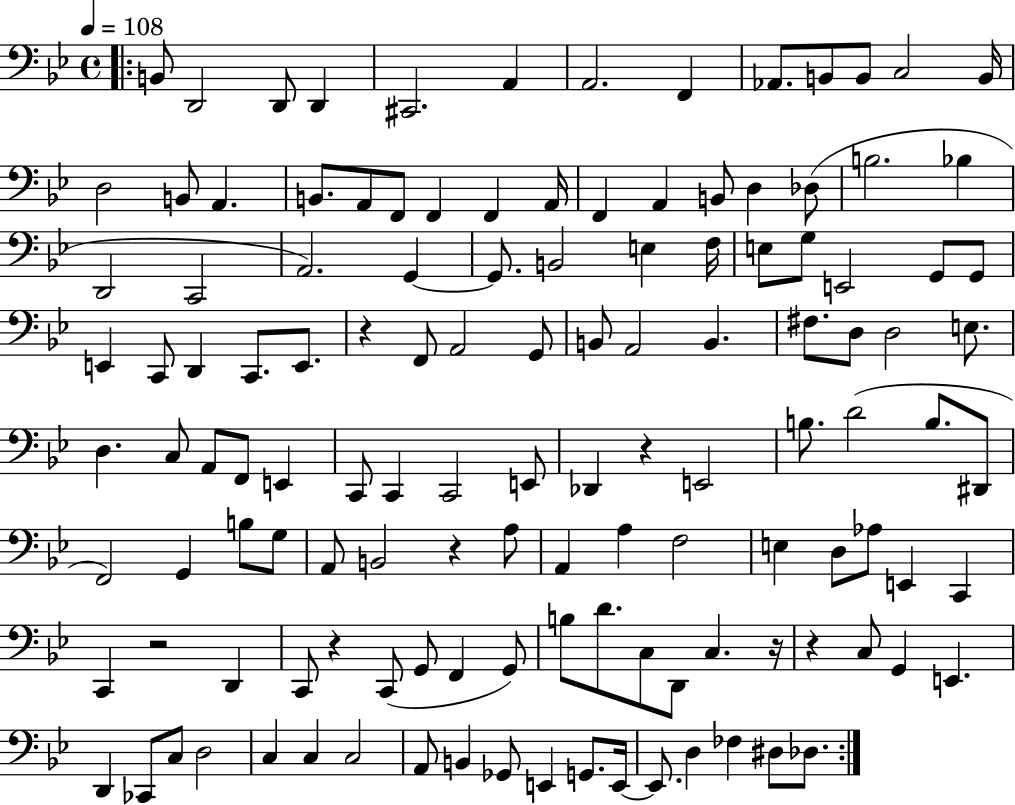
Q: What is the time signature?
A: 4/4